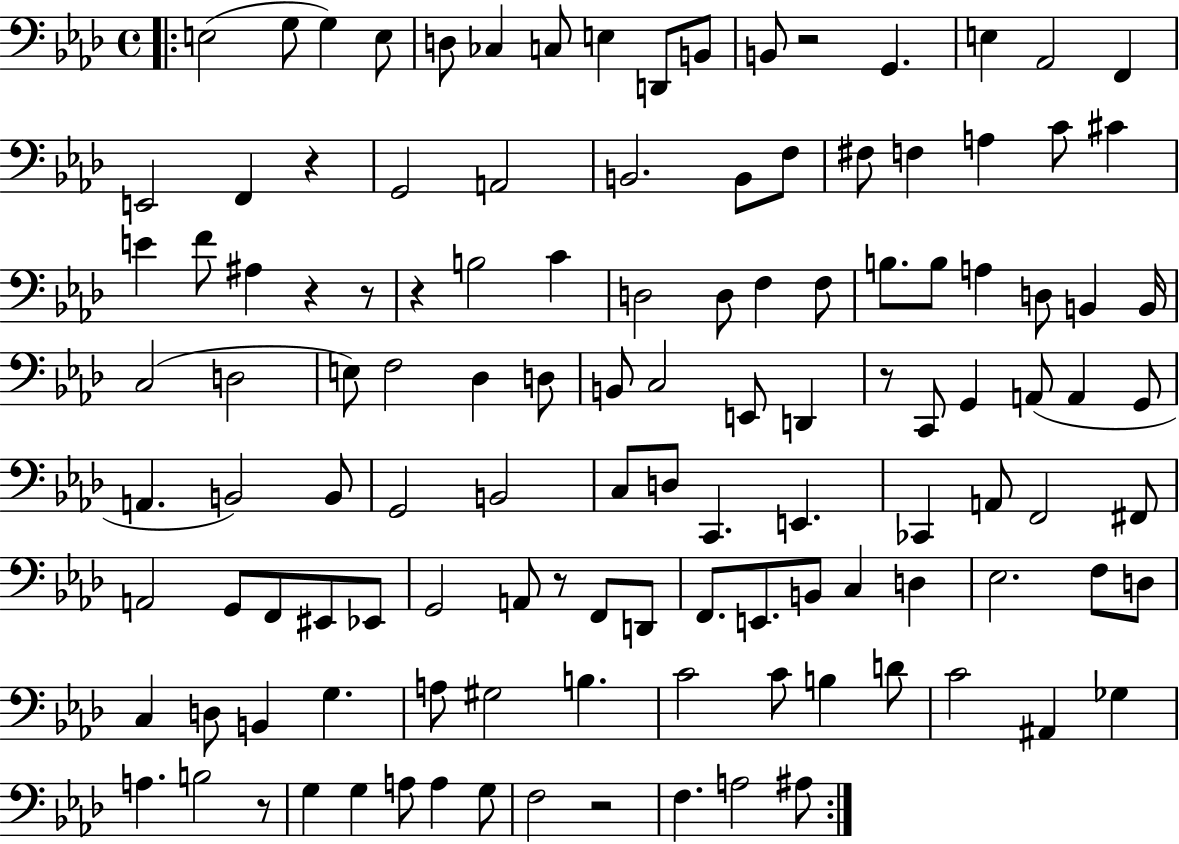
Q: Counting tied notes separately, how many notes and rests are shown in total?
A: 121